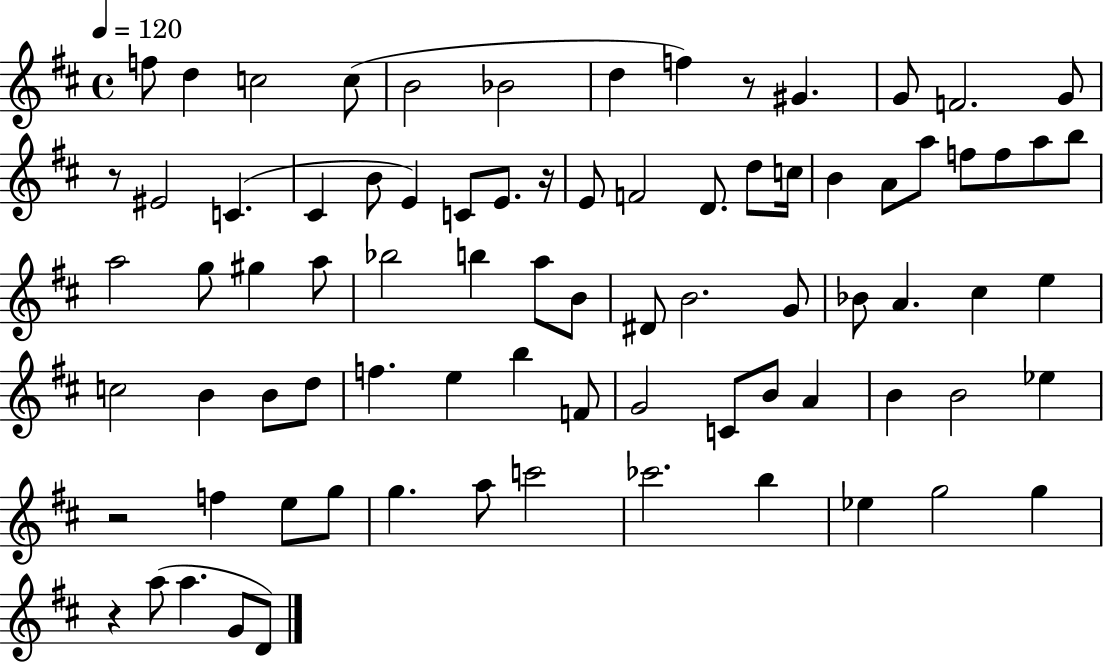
{
  \clef treble
  \time 4/4
  \defaultTimeSignature
  \key d \major
  \tempo 4 = 120
  f''8 d''4 c''2 c''8( | b'2 bes'2 | d''4 f''4) r8 gis'4. | g'8 f'2. g'8 | \break r8 eis'2 c'4.( | cis'4 b'8 e'4) c'8 e'8. r16 | e'8 f'2 d'8. d''8 c''16 | b'4 a'8 a''8 f''8 f''8 a''8 b''8 | \break a''2 g''8 gis''4 a''8 | bes''2 b''4 a''8 b'8 | dis'8 b'2. g'8 | bes'8 a'4. cis''4 e''4 | \break c''2 b'4 b'8 d''8 | f''4. e''4 b''4 f'8 | g'2 c'8 b'8 a'4 | b'4 b'2 ees''4 | \break r2 f''4 e''8 g''8 | g''4. a''8 c'''2 | ces'''2. b''4 | ees''4 g''2 g''4 | \break r4 a''8( a''4. g'8 d'8) | \bar "|."
}